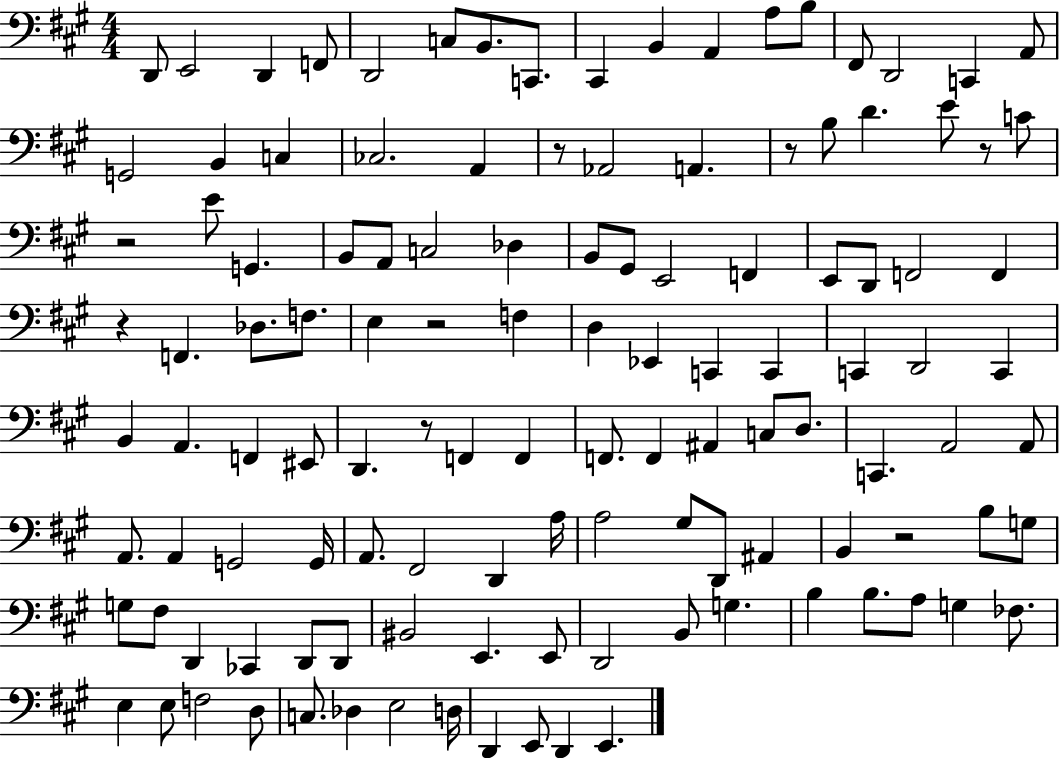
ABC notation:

X:1
T:
M:4/4
L:1/8
K:A clef=bass
D,, E,,4 D,,2 =F,, | D,,4 =C, B,,3/2 =C,,3/2 | C,,2 B,,2 A,,2 A, B, | F,, D,,4 =C,,2 A,, |
=G,,4 B,,2 =C,2 | _C,6 A,,2 | z _A,,4 =A,,3 | z B, D3 E z =C |
z4 E =G,,3 | B,, A,, =C,4 _D,2 | B,, G,, E,,4 =F,,2 | E,, D,, =F,,4 =F,,2 |
z2 =F,,3 _D,3/2 =F,3/2 | E,2 z4 =F,2 | D,2 _E,,2 =C,,2 =C,,2 | =C,,2 D,,4 =C,,2 |
B,,2 A,,3 =F,,2 ^E,, | D,,3 z =F,,2 =F,,2 | =F,,3/2 =F,,2 ^A,,2 =C, D,3/2 | =C,,3 A,,4 A,, |
A,,3/2 A,,2 =G,,4 =G,,/2 | A,,3/2 F,,4 D,,2 A,/2 | A,4 G, D,, ^A,,2 | B,,2 z4 B, =G, |
=G, F, D,,2 _C,,2 D,, D,, | ^B,,4 E,,3 E,, | D,,4 B,, =G,3 | B,2 B,3/2 A, =G,2 _F,3/2 |
E,2 E, =F,4 D, | =C,3/2 _D,2 E,4 =D,/2 | D,,2 E,, D,,2 E,,3 |]